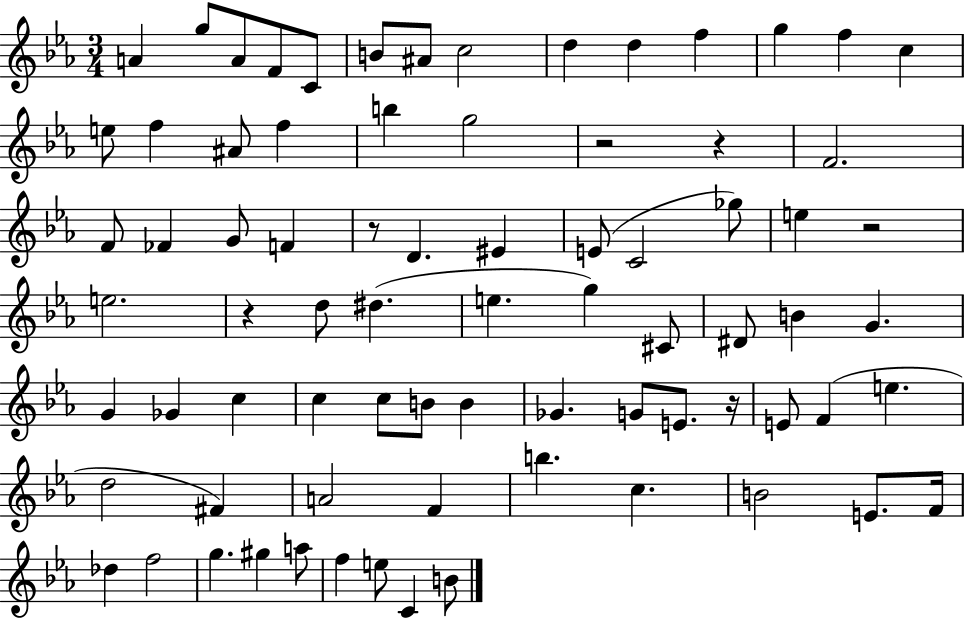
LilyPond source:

{
  \clef treble
  \numericTimeSignature
  \time 3/4
  \key ees \major
  a'4 g''8 a'8 f'8 c'8 | b'8 ais'8 c''2 | d''4 d''4 f''4 | g''4 f''4 c''4 | \break e''8 f''4 ais'8 f''4 | b''4 g''2 | r2 r4 | f'2. | \break f'8 fes'4 g'8 f'4 | r8 d'4. eis'4 | e'8( c'2 ges''8) | e''4 r2 | \break e''2. | r4 d''8 dis''4.( | e''4. g''4) cis'8 | dis'8 b'4 g'4. | \break g'4 ges'4 c''4 | c''4 c''8 b'8 b'4 | ges'4. g'8 e'8. r16 | e'8 f'4( e''4. | \break d''2 fis'4) | a'2 f'4 | b''4. c''4. | b'2 e'8. f'16 | \break des''4 f''2 | g''4. gis''4 a''8 | f''4 e''8 c'4 b'8 | \bar "|."
}